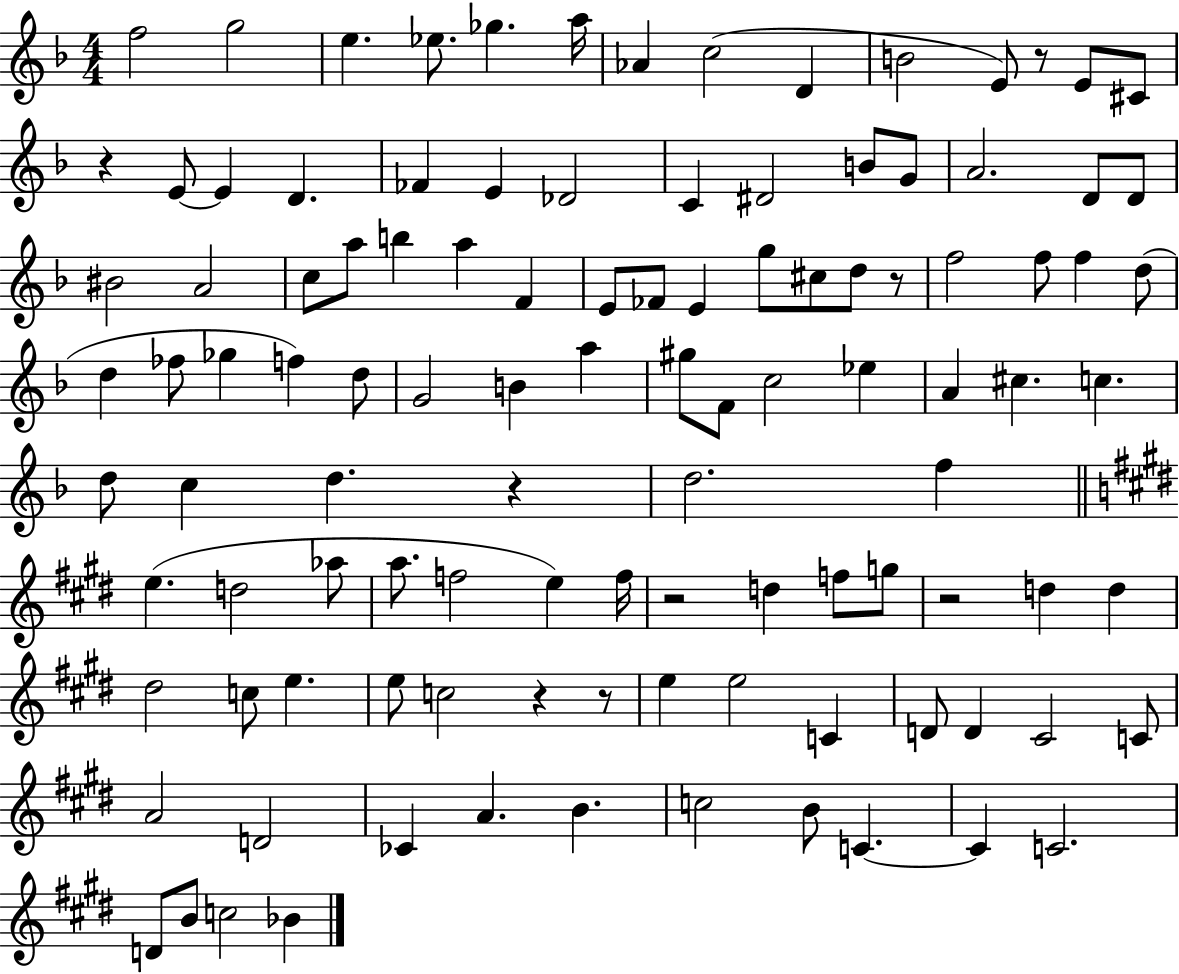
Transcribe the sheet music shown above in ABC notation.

X:1
T:
M:4/4
L:1/8
K:F
f4 g4 | e3 _e3/2 _g3 a/2 | _A2 (c4 D2 | =B4 E) z E ^C |
z2 E- E2 D3 | _F2 E2 _D4 | C2 ^D4 =B G | A6 D D |
^B4 A4 | c a =b2 a2 F2 | E _F E2 g ^c d z | f4 f f2 (d |
d2 _f _g2 =f2) d | G4 =B2 a2 | ^g F c4 _e2 | A2 ^c3 =c3 |
d c2 d3 z2 | d6 f2 ||
K:E
(e3 =d4 _a | a3/2 =f4 e2) =f/2 | z4 =d2 =f =g | z4 =d2 =d2 |
d4 =c e3 | e =c4 z2 z | e2 e4 =C2 | =D =D2 C4 =C |
A4 =D4 | _C2 A3 B3 | =c4 B =C3- | =C2 =C6 |
=D B =c4 _B2 |]